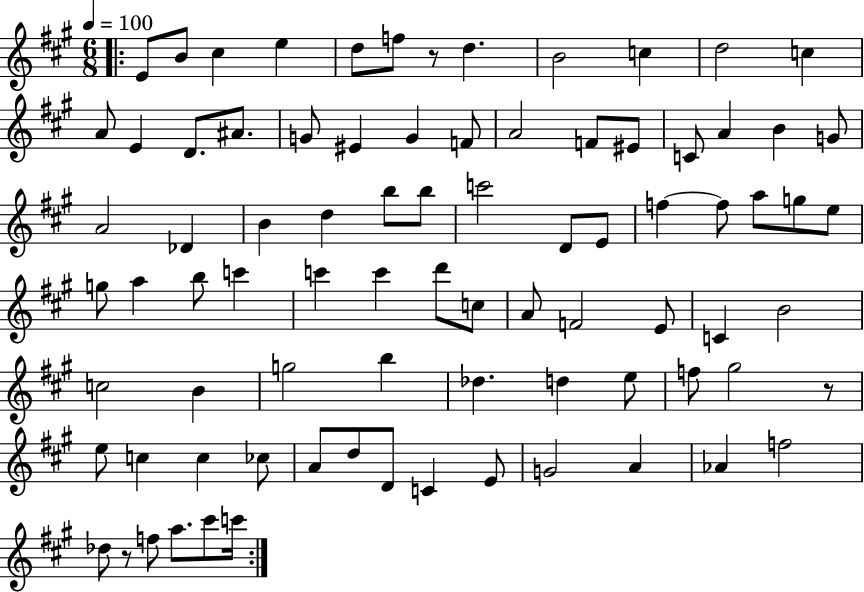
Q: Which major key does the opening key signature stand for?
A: A major